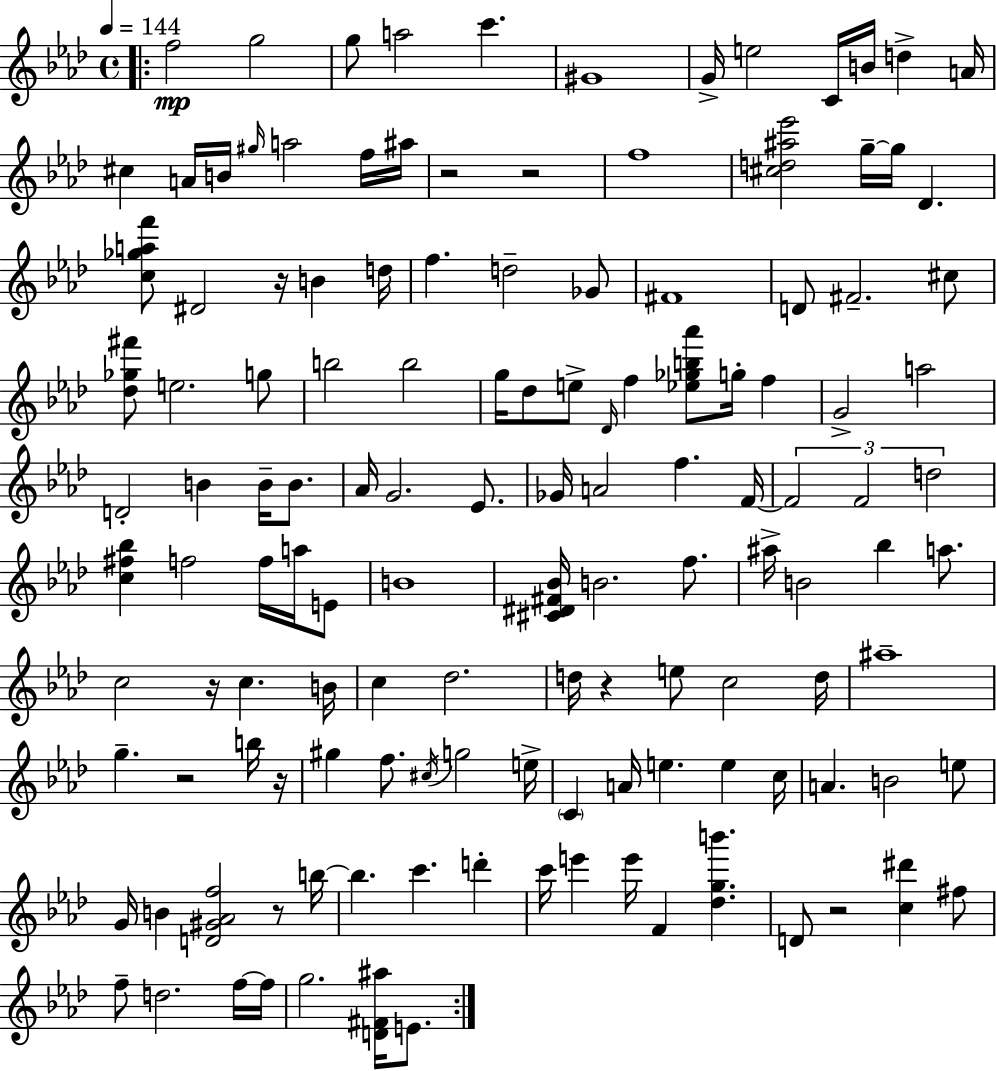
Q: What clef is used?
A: treble